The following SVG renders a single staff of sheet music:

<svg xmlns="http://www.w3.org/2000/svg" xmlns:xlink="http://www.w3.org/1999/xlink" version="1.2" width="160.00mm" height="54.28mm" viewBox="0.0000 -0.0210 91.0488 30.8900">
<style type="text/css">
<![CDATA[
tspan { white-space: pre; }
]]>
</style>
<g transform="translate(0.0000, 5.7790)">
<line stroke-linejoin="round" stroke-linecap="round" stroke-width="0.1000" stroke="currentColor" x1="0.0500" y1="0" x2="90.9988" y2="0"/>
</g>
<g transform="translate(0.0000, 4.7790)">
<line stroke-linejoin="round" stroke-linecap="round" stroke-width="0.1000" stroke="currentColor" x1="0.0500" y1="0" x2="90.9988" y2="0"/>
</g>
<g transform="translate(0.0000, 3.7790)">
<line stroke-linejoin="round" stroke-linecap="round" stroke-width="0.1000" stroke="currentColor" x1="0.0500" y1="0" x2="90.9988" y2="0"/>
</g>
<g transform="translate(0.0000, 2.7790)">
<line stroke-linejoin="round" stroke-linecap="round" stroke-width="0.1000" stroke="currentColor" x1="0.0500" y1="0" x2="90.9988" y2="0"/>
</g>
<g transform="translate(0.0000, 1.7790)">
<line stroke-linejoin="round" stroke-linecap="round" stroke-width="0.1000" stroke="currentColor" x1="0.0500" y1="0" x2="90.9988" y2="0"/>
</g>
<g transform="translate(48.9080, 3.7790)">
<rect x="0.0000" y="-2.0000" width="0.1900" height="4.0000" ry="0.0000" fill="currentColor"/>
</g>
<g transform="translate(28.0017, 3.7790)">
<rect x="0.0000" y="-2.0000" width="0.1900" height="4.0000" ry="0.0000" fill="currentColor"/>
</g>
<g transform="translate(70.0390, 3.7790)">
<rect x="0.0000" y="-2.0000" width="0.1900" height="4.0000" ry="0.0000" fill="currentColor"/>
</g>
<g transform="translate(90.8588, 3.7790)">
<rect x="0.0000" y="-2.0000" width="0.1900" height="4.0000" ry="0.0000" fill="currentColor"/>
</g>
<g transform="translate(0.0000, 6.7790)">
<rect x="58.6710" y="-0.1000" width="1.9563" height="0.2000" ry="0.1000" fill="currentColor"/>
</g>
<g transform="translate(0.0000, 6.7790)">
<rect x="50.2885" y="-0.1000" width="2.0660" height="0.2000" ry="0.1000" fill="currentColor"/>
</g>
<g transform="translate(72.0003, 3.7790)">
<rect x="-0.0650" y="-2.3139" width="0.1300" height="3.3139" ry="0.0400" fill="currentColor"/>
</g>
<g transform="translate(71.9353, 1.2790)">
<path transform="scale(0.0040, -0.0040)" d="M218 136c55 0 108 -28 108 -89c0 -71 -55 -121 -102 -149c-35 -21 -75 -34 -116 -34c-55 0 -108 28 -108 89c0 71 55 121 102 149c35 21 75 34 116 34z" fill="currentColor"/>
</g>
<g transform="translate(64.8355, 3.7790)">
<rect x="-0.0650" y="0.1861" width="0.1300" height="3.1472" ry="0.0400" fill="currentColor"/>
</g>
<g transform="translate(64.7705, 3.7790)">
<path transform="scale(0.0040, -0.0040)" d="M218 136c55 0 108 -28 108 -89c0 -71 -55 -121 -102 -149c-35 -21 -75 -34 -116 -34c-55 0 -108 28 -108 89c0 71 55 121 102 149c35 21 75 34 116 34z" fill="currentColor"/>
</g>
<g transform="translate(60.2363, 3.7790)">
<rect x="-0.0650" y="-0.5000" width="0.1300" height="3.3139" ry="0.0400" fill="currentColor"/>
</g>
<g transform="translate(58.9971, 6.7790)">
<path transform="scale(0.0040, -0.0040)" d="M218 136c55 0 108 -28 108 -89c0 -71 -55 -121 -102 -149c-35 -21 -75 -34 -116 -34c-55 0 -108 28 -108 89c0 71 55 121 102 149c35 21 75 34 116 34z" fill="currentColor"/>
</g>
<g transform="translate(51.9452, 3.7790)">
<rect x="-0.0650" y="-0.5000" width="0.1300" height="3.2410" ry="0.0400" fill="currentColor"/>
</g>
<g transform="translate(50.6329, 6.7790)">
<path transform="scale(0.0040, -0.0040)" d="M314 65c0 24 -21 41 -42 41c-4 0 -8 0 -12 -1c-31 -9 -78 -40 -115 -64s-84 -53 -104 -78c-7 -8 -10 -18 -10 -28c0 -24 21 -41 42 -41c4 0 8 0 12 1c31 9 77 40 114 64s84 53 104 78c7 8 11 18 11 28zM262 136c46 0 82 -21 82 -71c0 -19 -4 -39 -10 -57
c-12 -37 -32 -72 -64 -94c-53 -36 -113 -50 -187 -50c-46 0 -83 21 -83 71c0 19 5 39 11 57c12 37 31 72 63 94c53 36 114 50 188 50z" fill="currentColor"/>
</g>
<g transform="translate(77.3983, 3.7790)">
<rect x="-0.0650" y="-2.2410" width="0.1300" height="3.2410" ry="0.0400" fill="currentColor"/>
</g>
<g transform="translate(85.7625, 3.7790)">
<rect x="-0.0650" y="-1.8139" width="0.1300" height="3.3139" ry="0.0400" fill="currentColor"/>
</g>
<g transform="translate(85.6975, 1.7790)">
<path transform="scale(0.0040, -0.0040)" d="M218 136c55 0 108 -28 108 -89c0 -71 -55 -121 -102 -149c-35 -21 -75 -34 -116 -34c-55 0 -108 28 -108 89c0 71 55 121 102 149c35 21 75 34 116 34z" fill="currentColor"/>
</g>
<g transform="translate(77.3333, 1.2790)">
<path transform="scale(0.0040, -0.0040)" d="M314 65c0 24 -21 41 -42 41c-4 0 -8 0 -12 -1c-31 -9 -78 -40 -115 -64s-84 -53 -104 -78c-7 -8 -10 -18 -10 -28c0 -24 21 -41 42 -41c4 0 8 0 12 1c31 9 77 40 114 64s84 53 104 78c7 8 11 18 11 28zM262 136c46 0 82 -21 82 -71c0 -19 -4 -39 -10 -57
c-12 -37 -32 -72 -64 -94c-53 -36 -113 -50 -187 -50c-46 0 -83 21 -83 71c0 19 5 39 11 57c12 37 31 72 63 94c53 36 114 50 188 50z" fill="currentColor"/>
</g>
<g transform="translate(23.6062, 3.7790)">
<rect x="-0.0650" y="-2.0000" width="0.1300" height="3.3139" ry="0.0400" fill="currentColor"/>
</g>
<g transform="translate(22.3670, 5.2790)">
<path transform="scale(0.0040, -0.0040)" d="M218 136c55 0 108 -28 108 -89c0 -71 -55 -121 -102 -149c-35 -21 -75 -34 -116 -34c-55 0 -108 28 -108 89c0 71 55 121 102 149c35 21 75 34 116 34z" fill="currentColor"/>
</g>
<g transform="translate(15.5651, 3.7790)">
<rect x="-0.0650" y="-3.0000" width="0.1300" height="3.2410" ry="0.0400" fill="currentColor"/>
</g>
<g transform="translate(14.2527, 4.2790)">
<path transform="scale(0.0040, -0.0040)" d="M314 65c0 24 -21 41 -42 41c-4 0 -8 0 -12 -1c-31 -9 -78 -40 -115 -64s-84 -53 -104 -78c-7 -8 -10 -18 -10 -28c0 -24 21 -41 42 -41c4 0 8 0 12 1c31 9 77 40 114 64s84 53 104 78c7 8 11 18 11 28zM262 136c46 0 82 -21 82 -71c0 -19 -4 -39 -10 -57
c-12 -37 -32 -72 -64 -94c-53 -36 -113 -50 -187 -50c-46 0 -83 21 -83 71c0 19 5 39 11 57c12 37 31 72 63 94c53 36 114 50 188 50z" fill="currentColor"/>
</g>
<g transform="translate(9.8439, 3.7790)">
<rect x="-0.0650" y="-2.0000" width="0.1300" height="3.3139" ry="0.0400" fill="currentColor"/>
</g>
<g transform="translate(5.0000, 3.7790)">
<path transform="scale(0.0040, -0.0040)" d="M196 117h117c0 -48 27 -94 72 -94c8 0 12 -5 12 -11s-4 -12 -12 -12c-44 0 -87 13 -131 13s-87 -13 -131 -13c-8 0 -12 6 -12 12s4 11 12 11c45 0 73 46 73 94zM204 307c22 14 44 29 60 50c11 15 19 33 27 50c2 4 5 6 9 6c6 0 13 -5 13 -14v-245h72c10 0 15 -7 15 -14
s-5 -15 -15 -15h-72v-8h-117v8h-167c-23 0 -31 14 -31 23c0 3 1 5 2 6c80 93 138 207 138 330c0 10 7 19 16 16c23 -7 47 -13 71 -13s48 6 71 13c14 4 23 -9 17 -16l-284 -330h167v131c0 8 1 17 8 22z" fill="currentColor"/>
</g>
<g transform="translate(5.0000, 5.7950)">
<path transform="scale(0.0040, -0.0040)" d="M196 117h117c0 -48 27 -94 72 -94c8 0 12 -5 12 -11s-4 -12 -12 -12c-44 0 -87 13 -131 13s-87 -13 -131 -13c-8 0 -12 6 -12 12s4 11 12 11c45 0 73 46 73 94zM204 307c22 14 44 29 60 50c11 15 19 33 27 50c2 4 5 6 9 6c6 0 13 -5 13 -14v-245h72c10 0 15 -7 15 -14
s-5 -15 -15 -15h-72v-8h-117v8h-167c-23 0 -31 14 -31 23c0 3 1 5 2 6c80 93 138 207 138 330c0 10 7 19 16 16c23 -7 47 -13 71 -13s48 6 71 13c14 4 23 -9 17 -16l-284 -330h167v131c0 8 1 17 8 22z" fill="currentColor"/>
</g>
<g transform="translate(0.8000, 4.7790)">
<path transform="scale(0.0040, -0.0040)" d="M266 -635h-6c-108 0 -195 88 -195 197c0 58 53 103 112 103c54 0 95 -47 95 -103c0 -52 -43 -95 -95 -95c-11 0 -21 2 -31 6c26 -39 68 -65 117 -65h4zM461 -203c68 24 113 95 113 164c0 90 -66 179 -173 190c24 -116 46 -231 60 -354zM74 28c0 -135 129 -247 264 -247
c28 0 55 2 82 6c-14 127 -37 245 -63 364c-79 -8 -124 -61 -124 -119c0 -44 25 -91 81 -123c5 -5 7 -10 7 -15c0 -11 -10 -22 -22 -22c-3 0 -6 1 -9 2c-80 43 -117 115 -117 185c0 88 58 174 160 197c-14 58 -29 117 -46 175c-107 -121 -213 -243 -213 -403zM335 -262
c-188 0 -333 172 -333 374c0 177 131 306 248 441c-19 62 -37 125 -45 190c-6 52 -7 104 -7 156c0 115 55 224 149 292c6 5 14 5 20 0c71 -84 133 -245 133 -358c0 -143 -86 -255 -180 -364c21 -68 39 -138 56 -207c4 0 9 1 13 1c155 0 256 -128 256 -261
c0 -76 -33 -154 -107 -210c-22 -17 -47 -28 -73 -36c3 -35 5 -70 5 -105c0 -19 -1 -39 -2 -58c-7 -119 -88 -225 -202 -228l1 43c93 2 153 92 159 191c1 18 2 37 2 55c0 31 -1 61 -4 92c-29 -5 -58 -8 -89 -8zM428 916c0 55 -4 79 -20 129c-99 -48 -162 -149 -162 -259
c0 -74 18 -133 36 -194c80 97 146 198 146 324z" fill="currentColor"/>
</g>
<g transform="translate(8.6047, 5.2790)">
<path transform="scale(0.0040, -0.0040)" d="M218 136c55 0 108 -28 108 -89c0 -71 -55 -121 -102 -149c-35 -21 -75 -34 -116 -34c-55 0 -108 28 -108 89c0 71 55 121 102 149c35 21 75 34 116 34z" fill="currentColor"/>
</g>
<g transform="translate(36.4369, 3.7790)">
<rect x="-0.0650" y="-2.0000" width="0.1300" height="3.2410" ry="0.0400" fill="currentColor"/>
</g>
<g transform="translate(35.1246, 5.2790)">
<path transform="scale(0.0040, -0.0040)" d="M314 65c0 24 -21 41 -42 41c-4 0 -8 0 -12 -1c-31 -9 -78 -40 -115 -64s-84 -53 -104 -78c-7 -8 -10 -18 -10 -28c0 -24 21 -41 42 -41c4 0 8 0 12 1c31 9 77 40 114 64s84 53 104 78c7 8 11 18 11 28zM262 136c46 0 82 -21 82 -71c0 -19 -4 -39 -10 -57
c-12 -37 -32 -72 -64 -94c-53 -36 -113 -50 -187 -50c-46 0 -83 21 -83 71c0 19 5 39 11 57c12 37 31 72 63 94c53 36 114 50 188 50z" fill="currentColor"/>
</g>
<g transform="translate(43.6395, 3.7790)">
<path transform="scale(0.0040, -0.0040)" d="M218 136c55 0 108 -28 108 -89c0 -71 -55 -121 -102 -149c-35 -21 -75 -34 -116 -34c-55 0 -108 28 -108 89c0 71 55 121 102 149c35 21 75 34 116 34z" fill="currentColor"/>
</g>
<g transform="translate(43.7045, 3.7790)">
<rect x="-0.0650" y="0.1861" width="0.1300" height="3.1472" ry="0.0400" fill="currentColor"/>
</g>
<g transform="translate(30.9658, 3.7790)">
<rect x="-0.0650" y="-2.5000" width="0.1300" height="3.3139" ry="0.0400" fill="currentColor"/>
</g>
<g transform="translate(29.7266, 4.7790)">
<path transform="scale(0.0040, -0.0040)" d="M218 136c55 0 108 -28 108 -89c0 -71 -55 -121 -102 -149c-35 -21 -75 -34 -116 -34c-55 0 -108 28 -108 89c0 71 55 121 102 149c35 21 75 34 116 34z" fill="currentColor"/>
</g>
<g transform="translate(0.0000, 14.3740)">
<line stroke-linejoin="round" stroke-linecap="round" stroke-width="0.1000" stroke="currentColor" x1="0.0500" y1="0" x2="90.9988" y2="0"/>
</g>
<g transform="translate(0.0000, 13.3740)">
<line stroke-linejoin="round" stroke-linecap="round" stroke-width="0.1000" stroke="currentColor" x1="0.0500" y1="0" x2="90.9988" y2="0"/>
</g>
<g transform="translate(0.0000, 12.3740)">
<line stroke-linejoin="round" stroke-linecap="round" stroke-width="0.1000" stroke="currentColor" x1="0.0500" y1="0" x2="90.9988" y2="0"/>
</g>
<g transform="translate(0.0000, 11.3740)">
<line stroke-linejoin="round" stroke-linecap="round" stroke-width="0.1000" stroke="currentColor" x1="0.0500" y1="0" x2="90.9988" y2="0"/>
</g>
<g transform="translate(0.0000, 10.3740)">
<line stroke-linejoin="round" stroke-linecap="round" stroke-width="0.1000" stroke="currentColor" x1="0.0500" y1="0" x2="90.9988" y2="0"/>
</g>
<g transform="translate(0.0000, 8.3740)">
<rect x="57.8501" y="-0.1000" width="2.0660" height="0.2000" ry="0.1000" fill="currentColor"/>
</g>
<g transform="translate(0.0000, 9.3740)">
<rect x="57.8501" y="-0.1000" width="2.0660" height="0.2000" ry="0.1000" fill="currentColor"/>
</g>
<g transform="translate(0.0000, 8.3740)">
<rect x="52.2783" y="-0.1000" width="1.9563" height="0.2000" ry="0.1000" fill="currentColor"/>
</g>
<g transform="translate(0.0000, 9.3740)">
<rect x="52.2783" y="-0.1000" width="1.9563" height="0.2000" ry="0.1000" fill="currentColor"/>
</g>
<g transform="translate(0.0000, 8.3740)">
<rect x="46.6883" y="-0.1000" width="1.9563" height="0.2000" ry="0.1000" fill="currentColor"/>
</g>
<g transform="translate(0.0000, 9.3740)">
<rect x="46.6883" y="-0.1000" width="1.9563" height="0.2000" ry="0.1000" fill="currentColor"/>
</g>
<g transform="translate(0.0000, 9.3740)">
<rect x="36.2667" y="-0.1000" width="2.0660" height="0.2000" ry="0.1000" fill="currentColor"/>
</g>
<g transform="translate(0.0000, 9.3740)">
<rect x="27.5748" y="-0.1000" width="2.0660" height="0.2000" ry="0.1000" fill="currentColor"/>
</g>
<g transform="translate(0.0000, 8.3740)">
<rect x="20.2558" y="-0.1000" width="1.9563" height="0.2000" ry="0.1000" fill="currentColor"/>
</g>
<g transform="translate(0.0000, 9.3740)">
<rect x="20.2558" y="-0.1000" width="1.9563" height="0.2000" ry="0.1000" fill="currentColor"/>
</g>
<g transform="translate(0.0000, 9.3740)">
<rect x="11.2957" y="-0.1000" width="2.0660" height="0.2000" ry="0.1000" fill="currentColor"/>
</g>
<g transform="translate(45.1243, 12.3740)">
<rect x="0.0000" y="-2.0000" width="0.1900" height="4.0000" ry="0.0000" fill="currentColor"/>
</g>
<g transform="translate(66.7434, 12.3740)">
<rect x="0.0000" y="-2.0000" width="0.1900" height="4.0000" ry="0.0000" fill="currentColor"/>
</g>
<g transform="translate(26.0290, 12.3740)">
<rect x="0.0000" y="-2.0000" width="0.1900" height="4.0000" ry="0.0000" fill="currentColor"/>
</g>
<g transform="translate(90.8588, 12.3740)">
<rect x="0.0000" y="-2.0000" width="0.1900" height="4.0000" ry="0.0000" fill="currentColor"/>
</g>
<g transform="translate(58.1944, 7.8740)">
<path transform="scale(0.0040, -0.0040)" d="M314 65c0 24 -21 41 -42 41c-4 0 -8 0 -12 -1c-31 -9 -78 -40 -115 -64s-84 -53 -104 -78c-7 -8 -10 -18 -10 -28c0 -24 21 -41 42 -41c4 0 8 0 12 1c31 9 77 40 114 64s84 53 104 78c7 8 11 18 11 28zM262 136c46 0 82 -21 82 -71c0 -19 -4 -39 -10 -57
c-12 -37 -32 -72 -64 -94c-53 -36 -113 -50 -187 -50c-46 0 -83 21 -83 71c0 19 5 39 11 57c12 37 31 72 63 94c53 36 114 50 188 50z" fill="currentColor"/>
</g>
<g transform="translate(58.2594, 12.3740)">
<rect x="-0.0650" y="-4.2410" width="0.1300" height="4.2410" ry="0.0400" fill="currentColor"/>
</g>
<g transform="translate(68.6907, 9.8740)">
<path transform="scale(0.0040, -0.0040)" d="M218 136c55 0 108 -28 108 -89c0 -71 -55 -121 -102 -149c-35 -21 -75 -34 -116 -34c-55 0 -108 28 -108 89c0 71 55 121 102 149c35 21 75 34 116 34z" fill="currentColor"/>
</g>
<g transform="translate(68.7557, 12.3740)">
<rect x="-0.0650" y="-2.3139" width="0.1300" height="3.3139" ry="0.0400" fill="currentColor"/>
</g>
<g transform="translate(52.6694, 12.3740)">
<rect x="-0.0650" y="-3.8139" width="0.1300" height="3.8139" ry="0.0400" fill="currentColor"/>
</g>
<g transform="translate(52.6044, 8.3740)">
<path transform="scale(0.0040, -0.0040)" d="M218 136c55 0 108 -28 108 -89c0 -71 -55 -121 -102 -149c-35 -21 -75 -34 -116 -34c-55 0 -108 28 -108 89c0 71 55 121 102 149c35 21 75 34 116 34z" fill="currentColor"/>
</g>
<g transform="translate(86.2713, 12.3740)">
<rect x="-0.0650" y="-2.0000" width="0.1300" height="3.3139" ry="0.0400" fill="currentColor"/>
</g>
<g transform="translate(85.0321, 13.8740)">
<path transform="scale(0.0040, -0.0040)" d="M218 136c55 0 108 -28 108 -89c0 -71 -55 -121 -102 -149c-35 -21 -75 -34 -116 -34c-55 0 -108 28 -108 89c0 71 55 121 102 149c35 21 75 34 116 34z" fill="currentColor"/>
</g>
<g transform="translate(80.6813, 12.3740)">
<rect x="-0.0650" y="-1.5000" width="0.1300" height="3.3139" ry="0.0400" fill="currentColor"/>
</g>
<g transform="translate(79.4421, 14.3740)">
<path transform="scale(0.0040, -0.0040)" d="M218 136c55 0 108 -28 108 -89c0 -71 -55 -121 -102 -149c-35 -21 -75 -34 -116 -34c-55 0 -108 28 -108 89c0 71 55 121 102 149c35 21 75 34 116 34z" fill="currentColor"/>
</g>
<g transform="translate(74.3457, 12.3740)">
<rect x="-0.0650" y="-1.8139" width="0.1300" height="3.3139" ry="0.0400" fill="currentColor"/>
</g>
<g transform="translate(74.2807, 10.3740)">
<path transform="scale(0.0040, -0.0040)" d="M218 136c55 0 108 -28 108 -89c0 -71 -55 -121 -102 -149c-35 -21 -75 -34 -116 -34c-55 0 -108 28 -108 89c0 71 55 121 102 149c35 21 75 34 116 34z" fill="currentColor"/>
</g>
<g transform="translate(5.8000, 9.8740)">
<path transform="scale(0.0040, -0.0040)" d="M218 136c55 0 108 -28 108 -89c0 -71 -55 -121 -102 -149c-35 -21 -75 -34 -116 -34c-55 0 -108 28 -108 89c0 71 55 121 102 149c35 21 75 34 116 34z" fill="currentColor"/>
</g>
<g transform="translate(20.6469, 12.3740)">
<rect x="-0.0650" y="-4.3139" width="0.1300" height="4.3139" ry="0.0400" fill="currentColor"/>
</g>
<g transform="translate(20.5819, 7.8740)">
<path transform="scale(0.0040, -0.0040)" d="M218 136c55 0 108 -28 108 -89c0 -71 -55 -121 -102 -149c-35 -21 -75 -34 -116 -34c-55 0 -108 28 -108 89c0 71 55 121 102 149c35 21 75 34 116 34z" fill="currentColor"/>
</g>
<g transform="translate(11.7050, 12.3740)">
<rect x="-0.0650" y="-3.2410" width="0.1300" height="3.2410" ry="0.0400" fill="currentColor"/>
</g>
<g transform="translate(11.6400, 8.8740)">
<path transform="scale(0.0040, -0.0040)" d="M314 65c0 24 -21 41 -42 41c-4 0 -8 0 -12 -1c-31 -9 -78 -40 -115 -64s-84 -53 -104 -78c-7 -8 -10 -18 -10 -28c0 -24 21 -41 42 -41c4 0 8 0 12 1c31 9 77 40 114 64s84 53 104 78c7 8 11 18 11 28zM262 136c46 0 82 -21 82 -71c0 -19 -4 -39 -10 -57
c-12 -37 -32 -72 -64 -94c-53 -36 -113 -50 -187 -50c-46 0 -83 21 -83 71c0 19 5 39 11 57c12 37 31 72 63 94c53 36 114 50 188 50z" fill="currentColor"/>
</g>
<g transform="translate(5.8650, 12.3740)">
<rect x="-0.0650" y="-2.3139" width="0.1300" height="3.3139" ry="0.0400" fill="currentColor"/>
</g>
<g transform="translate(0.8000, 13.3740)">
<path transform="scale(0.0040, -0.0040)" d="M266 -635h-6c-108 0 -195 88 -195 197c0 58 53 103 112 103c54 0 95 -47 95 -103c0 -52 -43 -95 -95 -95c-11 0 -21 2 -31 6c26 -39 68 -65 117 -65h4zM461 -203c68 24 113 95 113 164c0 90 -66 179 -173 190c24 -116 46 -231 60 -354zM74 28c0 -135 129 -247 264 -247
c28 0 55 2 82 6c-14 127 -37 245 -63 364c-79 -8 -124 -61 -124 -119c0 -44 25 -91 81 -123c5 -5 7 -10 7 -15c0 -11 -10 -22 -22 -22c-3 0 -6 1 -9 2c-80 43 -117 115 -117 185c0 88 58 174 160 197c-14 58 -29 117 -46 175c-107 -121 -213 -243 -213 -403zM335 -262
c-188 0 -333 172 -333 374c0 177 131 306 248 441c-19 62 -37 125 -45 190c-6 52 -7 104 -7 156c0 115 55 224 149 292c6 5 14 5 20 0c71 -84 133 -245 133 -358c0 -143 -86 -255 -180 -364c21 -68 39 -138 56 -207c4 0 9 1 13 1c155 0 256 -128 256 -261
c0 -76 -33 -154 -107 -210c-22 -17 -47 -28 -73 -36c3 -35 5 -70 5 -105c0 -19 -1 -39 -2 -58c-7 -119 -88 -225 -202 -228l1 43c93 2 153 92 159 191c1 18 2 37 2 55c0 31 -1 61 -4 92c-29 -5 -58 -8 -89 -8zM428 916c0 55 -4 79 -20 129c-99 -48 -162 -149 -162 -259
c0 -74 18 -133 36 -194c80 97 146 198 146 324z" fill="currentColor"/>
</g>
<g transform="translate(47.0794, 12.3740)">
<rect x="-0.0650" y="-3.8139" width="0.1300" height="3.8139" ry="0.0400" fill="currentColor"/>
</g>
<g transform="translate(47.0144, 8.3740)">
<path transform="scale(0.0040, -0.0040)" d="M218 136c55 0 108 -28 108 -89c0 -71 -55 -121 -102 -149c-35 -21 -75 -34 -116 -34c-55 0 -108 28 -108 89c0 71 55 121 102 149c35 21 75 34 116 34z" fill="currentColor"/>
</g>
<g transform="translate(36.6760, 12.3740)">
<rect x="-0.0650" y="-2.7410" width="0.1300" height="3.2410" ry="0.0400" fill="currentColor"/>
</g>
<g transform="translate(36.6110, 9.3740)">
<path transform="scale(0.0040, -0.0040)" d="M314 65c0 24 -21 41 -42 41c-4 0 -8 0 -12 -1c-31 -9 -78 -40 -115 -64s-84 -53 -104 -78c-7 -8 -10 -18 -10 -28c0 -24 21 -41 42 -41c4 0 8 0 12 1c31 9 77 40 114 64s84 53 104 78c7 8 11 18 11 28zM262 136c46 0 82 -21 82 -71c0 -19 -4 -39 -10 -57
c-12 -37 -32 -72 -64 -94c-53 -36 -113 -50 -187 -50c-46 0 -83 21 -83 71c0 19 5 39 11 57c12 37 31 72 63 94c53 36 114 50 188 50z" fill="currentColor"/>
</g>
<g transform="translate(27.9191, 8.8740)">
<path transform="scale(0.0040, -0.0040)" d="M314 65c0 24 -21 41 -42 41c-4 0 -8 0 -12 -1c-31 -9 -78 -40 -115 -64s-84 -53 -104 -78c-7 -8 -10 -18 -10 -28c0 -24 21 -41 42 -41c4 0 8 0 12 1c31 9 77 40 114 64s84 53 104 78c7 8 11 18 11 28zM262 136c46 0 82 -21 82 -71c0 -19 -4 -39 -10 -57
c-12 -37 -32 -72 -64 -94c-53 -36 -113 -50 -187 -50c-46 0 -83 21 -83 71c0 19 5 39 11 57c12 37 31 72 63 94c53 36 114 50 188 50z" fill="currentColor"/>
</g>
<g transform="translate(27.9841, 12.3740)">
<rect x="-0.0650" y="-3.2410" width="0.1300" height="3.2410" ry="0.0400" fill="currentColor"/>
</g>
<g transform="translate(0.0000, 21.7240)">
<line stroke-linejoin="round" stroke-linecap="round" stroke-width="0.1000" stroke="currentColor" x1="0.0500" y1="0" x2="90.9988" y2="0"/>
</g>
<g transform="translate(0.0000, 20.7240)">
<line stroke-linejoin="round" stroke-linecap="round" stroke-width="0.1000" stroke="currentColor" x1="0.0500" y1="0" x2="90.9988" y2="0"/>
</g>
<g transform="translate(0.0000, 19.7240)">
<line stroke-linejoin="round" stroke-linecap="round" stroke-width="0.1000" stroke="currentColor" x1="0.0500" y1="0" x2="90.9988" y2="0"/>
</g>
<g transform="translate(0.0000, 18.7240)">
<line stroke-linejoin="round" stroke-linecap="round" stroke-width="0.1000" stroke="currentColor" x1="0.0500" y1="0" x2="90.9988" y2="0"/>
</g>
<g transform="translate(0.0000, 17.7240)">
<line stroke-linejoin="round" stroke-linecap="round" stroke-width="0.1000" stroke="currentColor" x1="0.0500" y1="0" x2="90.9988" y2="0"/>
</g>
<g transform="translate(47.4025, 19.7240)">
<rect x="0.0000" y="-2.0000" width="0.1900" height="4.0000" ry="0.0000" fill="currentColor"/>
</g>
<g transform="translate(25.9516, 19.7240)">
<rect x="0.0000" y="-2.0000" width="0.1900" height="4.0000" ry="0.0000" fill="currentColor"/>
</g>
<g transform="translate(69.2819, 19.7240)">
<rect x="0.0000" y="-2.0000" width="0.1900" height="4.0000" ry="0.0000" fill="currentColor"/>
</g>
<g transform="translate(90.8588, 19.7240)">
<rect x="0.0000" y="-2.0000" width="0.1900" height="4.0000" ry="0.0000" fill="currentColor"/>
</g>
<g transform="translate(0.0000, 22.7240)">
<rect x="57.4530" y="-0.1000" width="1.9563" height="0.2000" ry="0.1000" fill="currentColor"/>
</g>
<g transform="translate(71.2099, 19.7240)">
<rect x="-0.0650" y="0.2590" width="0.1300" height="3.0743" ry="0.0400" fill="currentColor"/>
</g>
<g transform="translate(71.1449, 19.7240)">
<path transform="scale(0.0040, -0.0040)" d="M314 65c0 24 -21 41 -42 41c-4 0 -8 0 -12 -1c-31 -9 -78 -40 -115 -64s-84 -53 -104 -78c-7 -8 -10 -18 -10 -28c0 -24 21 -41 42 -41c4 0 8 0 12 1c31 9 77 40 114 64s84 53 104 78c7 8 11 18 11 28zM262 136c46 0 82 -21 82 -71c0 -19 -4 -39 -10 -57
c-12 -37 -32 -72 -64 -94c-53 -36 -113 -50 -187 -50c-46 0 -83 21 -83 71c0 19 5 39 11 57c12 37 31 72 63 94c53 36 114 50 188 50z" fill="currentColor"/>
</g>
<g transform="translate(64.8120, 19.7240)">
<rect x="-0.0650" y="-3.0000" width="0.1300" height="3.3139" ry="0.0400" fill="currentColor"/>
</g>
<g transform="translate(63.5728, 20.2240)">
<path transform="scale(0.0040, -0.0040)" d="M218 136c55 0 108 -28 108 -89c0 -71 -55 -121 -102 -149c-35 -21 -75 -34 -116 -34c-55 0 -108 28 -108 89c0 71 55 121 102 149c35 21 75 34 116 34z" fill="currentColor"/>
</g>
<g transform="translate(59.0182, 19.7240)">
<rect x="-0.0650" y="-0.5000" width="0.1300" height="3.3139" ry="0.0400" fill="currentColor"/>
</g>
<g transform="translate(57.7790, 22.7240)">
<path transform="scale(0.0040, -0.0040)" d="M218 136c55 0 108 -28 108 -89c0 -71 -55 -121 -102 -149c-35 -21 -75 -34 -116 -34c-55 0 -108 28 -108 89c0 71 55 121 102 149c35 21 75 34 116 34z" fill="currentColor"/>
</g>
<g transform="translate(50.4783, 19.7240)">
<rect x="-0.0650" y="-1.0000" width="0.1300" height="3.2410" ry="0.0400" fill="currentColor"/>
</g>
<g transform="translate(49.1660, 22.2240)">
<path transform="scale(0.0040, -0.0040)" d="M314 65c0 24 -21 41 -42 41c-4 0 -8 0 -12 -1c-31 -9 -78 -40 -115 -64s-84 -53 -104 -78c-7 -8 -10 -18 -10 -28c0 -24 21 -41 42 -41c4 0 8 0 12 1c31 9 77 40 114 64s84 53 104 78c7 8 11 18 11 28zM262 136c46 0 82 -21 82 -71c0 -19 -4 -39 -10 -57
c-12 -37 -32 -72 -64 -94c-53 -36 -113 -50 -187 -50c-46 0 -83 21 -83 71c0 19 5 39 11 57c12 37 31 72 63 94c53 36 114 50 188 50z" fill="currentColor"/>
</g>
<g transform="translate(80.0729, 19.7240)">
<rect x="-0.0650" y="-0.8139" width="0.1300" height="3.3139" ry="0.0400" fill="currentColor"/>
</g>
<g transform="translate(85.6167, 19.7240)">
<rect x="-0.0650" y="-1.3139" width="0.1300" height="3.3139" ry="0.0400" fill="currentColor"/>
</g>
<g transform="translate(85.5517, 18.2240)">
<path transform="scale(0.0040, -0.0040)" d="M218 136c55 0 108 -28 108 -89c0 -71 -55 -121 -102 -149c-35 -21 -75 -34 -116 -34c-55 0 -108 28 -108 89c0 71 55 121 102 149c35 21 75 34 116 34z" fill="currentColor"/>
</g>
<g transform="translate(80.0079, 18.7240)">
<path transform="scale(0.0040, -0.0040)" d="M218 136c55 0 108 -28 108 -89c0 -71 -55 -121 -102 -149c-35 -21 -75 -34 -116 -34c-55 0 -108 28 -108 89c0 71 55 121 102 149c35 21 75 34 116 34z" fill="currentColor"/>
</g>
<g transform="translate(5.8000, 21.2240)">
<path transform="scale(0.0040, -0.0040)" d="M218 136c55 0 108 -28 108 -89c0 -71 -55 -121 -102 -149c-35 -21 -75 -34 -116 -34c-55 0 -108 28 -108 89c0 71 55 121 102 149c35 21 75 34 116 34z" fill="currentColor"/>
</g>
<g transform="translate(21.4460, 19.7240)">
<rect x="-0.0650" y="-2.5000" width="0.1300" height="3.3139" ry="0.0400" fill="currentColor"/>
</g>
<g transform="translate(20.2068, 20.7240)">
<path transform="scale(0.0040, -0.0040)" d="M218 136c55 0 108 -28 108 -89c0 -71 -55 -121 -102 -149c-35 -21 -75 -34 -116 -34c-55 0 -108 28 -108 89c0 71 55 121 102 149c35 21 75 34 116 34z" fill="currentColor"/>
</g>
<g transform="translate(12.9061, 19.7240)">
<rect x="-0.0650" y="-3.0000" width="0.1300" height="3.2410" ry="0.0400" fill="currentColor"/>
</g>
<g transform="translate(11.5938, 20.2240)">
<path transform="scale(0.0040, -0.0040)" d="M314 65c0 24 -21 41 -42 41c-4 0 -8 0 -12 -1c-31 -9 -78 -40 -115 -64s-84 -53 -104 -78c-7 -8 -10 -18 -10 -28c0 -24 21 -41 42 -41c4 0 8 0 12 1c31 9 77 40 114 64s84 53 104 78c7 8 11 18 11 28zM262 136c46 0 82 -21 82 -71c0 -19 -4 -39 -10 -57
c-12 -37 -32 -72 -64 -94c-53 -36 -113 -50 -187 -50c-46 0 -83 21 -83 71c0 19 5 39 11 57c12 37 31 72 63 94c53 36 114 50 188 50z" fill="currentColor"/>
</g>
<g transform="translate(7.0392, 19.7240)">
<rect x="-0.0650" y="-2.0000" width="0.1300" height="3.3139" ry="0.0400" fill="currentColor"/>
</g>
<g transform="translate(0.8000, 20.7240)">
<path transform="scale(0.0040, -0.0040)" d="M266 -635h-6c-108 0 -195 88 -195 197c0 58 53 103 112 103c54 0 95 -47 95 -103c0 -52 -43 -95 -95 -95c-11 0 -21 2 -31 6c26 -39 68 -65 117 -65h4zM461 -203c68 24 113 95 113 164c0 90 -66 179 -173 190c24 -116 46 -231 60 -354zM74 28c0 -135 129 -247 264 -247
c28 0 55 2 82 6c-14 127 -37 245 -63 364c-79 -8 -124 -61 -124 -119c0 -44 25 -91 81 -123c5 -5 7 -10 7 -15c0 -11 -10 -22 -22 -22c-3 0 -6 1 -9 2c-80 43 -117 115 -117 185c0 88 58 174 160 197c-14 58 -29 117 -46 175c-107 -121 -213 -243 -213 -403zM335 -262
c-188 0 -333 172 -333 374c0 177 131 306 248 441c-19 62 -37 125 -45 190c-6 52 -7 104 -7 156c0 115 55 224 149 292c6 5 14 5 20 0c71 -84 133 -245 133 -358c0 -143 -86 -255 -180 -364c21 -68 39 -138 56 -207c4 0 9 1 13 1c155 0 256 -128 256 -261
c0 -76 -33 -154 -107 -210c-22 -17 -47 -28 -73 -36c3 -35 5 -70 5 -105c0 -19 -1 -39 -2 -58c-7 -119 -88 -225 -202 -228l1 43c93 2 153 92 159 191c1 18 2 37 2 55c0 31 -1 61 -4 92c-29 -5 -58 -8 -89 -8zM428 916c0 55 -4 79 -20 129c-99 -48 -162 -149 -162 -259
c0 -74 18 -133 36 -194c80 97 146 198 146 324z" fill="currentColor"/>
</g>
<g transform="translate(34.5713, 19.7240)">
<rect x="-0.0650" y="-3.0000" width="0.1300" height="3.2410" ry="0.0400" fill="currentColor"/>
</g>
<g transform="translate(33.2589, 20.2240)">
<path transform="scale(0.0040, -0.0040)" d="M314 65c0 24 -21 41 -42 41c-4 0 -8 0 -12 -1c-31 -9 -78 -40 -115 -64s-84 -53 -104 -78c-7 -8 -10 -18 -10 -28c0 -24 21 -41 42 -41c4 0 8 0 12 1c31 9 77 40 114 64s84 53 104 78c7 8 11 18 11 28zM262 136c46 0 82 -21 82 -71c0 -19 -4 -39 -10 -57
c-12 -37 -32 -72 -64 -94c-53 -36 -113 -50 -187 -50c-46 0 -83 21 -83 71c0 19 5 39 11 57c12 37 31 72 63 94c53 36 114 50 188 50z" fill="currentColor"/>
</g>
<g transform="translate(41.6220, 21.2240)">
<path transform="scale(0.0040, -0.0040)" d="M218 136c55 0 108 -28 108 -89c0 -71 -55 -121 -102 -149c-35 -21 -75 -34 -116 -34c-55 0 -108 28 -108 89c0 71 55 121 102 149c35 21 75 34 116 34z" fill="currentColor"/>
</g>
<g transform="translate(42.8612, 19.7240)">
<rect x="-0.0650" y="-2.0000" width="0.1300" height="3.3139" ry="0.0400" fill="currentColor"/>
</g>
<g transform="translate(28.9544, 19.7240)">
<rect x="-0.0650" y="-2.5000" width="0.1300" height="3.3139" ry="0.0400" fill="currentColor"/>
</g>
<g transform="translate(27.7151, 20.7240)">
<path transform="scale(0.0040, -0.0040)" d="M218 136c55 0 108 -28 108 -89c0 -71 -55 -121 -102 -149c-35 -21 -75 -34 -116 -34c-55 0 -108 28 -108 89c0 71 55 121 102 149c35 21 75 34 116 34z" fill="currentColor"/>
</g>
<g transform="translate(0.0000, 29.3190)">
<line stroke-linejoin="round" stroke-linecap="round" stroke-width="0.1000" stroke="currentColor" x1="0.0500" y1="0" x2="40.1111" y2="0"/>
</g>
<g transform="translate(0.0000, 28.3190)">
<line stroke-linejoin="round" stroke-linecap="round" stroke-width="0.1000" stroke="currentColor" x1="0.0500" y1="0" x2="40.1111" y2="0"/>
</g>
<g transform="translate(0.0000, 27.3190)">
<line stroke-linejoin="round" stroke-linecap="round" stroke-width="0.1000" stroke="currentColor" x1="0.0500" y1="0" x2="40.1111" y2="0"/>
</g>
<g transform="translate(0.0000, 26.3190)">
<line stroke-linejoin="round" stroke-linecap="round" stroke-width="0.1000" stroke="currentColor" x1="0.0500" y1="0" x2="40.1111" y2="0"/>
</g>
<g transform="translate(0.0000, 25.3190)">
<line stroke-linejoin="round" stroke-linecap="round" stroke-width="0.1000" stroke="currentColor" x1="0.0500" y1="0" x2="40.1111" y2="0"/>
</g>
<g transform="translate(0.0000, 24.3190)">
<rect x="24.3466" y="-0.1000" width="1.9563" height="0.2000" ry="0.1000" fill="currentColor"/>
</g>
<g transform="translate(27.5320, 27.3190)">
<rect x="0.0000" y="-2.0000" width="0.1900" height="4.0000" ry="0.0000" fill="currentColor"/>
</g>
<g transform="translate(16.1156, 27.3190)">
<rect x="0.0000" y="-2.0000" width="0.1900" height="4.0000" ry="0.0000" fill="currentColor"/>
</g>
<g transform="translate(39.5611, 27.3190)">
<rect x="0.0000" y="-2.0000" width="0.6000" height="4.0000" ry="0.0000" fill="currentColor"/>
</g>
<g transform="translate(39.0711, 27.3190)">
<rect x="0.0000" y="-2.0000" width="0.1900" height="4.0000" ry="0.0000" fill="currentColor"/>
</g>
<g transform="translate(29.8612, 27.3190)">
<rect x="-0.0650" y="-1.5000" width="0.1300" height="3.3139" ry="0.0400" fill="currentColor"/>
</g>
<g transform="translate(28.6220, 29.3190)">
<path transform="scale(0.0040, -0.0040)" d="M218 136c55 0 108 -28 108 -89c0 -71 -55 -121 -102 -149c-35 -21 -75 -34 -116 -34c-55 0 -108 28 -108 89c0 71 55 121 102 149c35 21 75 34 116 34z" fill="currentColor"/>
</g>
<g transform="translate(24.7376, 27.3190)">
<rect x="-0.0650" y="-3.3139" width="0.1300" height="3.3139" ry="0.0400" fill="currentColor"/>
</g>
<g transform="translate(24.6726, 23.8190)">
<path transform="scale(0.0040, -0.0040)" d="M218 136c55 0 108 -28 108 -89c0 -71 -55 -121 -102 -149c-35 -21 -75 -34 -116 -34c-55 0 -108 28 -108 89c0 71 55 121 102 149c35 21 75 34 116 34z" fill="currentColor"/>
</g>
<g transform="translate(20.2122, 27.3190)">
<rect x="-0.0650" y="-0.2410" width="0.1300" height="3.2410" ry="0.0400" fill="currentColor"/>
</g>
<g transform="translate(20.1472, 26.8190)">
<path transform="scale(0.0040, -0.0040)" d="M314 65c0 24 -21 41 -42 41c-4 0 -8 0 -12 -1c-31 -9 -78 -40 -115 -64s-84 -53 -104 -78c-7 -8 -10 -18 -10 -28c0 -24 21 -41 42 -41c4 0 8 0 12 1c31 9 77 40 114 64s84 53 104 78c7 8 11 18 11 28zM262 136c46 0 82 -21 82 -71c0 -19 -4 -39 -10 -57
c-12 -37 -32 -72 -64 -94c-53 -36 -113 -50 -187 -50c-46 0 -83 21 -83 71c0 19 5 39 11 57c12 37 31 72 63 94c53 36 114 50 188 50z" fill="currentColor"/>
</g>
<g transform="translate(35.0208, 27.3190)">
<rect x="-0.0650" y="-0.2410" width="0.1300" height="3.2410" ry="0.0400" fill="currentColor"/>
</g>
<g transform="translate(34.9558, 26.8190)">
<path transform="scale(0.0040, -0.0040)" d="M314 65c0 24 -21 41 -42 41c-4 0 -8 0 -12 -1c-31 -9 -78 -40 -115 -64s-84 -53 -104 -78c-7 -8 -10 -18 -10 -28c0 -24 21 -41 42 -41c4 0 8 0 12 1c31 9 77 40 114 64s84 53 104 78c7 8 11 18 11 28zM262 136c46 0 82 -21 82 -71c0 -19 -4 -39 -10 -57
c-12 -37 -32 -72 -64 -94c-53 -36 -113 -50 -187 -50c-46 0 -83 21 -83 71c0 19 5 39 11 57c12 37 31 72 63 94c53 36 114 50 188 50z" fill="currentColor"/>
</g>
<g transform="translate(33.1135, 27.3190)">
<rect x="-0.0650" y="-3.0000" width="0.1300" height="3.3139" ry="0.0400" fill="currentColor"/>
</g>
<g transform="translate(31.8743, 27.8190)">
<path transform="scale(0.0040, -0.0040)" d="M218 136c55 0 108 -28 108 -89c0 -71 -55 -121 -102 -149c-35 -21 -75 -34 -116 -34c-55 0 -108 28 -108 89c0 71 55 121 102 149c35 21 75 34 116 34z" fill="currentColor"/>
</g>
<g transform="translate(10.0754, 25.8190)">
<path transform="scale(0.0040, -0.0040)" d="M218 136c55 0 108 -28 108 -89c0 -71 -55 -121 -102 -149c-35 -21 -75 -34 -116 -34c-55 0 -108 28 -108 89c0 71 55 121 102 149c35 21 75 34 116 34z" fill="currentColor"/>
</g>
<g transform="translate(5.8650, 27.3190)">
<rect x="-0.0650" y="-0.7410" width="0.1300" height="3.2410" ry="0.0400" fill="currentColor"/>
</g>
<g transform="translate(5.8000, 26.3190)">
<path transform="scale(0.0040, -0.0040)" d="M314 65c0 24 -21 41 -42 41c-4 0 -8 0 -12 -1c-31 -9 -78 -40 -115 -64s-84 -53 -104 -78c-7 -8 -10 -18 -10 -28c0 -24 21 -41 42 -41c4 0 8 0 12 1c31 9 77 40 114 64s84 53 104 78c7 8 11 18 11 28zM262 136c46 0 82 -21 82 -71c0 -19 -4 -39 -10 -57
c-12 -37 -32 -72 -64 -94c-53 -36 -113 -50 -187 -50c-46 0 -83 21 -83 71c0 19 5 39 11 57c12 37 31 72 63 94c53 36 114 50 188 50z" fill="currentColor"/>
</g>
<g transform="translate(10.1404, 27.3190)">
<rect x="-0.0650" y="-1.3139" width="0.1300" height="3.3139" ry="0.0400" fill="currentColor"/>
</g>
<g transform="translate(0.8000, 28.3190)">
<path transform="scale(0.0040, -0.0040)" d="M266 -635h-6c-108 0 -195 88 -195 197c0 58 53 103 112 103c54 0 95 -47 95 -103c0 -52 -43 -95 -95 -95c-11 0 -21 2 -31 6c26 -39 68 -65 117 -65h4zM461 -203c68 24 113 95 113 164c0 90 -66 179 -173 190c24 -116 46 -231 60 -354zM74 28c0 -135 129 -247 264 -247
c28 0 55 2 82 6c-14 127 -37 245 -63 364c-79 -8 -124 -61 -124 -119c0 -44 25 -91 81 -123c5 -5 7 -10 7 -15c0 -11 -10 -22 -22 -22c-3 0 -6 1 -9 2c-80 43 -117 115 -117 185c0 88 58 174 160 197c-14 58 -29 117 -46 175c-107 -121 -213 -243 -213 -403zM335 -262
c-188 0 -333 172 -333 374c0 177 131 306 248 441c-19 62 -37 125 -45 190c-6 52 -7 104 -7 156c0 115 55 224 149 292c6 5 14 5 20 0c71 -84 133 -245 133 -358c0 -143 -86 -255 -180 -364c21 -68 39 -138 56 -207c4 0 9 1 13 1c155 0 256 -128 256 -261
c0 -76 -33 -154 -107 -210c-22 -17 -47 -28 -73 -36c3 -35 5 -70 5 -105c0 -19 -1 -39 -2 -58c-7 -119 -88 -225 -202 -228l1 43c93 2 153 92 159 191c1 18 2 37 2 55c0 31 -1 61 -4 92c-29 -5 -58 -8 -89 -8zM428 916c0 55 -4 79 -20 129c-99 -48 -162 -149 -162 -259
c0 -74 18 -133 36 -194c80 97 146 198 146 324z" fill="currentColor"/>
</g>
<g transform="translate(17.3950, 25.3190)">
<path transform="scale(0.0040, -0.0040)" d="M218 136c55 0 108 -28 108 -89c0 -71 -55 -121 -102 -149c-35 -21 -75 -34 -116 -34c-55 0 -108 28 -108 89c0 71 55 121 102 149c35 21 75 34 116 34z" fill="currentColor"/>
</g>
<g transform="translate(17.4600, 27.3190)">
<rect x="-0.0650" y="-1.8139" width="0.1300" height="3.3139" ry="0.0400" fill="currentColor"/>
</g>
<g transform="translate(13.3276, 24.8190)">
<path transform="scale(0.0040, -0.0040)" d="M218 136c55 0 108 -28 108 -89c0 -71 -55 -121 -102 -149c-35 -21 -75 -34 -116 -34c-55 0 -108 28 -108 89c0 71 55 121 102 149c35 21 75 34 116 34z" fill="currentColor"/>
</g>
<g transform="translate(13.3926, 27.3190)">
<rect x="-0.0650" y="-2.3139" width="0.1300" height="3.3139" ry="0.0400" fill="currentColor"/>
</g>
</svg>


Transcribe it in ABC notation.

X:1
T:
M:4/4
L:1/8
K:C
F2 A4 F2 | G2 F4 B2 | C4 C2 B2 | g2 g4 f2 |
g2 b4 d'2 | b4 a4 | c'2 c'2 d'4 | g2 f2 E2 F2 |
F2 A4 G2 | G2 A4 F2 | D4 C2 A2 | B4 d2 e2 |
d4 e2 g2 | f2 c4 b2 | E2 A2 c4 |]